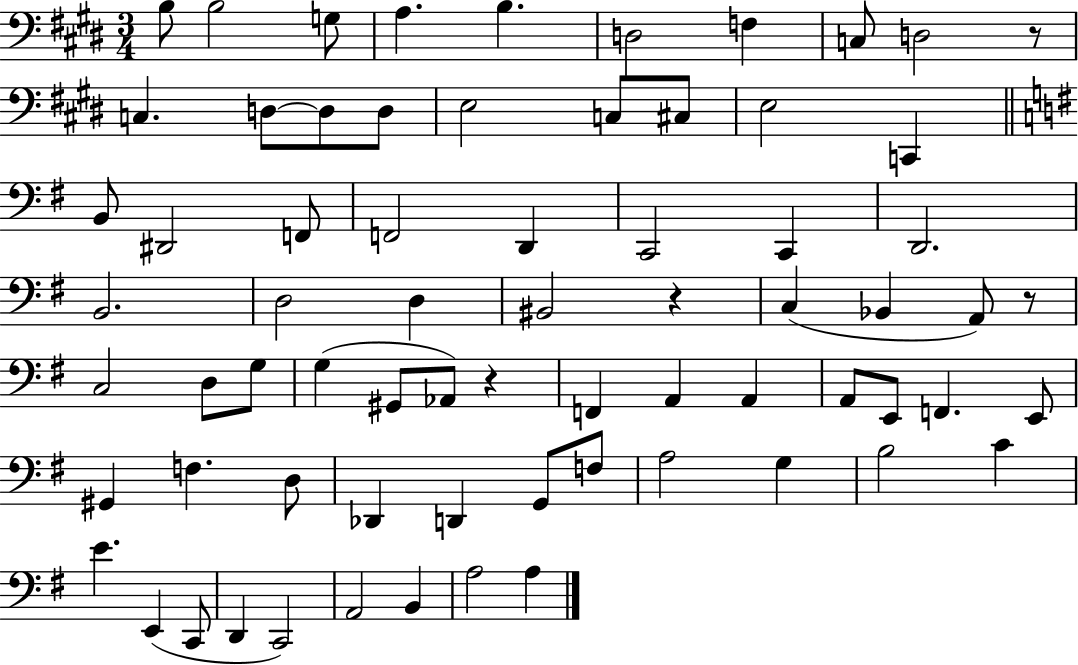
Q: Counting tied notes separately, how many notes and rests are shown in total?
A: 70